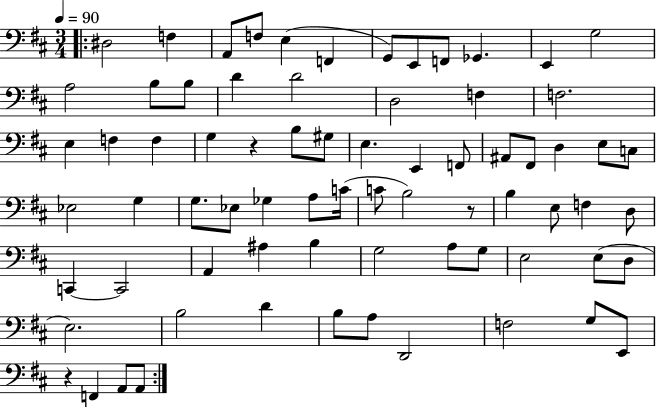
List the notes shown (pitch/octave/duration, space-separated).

D#3/h F3/q A2/e F3/e E3/q F2/q G2/e E2/e F2/e Gb2/q. E2/q G3/h A3/h B3/e B3/e D4/q D4/h D3/h F3/q F3/h. E3/q F3/q F3/q G3/q R/q B3/e G#3/e E3/q. E2/q F2/e A#2/e F#2/e D3/q E3/e C3/e Eb3/h G3/q G3/e. Eb3/e Gb3/q A3/e C4/s C4/e B3/h R/e B3/q E3/e F3/q D3/e C2/q C2/h A2/q A#3/q B3/q G3/h A3/e G3/e E3/h E3/e D3/e E3/h. B3/h D4/q B3/e A3/e D2/h F3/h G3/e E2/e R/q F2/q A2/e A2/e